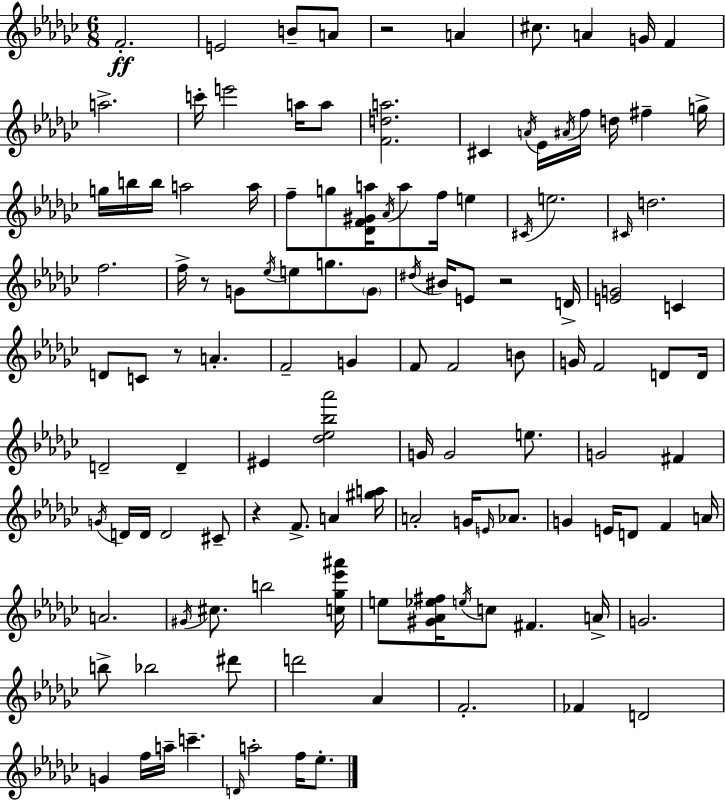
{
  \clef treble
  \numericTimeSignature
  \time 6/8
  \key ees \minor
  f'2.-.\ff | e'2 b'8-- a'8 | r2 a'4 | cis''8. a'4 g'16 f'4 | \break a''2.-> | c'''16-. e'''2 a''16 a''8 | <f' d'' a''>2. | cis'4 \acciaccatura { a'16 } ees'16 \acciaccatura { ais'16 } f''16 d''16 fis''4-- g''16-> | \break g''16 b''16 b''16 a''2 a''16 | f''8-- g''8 <des' f' gis' a''>16 \acciaccatura { aes'16 } a''8 f''16 e''4 | \acciaccatura { cis'16 } e''2. | \grace { cis'16 } d''2. | \break f''2. | f''16-> r8 g'8 \acciaccatura { ees''16 } e''8 g''8. \parenthesize g'8 | \acciaccatura { dis''16 } bis'16 e'8 r2 d'16-> | <e' g'>2 c'4 | \break d'8 c'8 r8 a'4.-. | f'2-- g'4 | f'8 f'2 b'8 | g'16 f'2 d'8 d'16 | \break d'2-- d'4-- | eis'4 <des'' ees'' bes'' aes'''>2 | g'16 g'2 e''8. | g'2 fis'4 | \break \acciaccatura { g'16 } d'16 d'16 d'2 cis'8-- | r4 f'8.-> a'4 <gis'' a''>16 | a'2-. g'16 \grace { e'16 } aes'8. | g'4 e'16 d'8 f'4 a'16 | \break a'2. | \acciaccatura { gis'16 } cis''8. b''2 <c'' ges'' ees''' ais'''>16 | e''8 <gis' aes' ees'' fis''>16 \acciaccatura { e''16 } c''8 fis'4. a'16-> | g'2. | \break b''8-> bes''2 dis'''8 | d'''2 aes'4 | f'2.-. | fes'4 d'2 | \break g'4 f''16 a''16-- c'''4.-- | \grace { d'16 } a''2-. f''16 ees''8.-. | \bar "|."
}